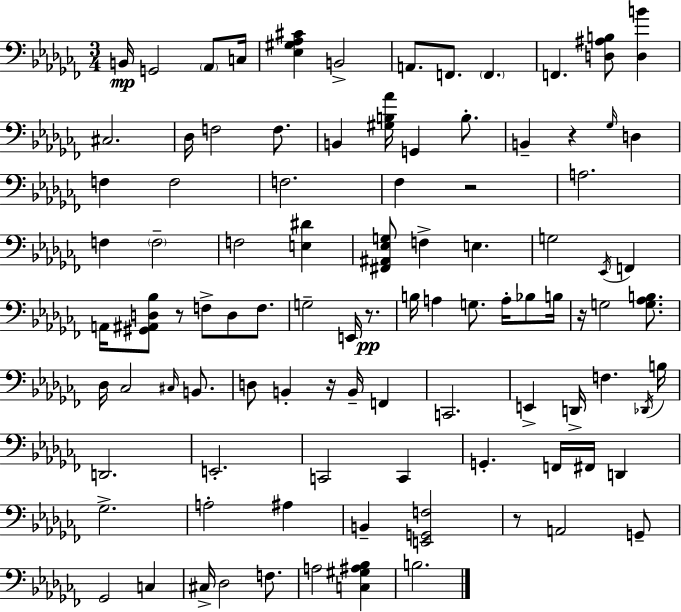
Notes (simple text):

B2/s G2/h Ab2/e C3/s [Eb3,G#3,Ab3,C#4]/q B2/h A2/e. F2/e. F2/q. F2/q. [D3,A#3,B3]/e [D3,B4]/q C#3/h. Db3/s F3/h F3/e. B2/q [G#3,B3,Ab4]/s G2/q B3/e. B2/q R/q {Gb3/s} D3/q F3/q F3/h F3/h. Fb3/q R/h A3/h. F3/q F3/h F3/h [E3,D#4]/q [F#2,A#2,Eb3,G3]/e F3/q E3/q. G3/h {Eb2/s} F2/q A2/s [G#2,A#2,D3,Bb3]/e R/e F3/e D3/e F3/e. G3/h E2/s R/e. B3/s A3/q G3/e. A3/s Bb3/e B3/s R/s G3/h [G3,Ab3,B3]/e. Db3/s Cb3/h {C#3/s} B2/e. D3/e B2/q R/s B2/s F2/q C2/h. E2/q D2/s F3/q. {Db2/s} B3/s D2/h. E2/h. C2/h C2/q G2/q. F2/s F#2/s D2/q Gb3/h. A3/h A#3/q B2/q [E2,G2,F3]/h R/e A2/h G2/e Gb2/h C3/q C#3/s Db3/h F3/e. A3/h [C3,G#3,A#3,Bb3]/q B3/h.